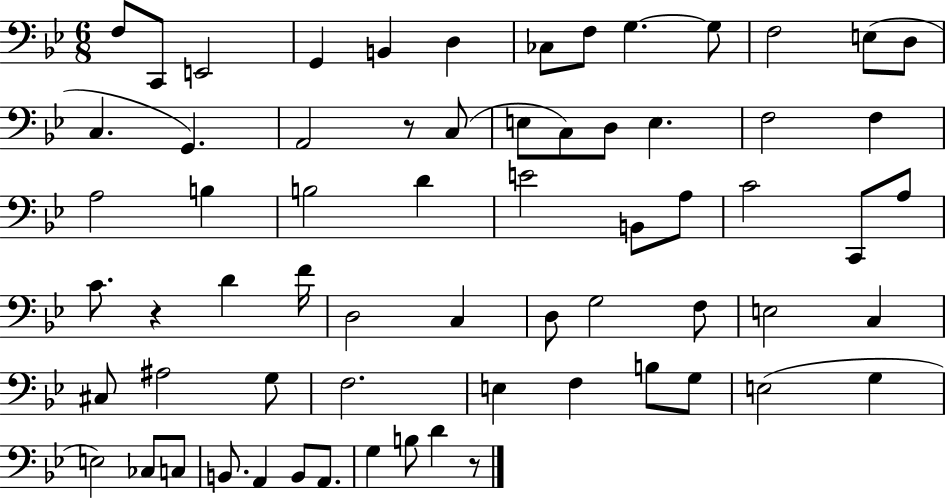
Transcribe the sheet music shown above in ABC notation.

X:1
T:
M:6/8
L:1/8
K:Bb clef=bass
F, C,, =E,,4 | G,,2 =B,,2 D,2 | _C, F, G,3- G, | F,4 (=E, D, |
C,3 G,,3) | A,,4 z (C, | =E, C,) D, =E,3 | F,4 F,2 |
A,4 =B,2 | =B,4 D2 | =E4 =B,, A, | C4 C,, A, |
C3/2 z2 D2 F/2 | D,4 C,2 | D, G,4 F, | =E,4 C,2 |
^C, ^A,4 G, | F,6 | =E,2 F,2 =B, G, | (=E,4 G,2 |
=E,4) _C, =C, | =B,,3/2 A,,2 =B,, A,,3/2 | G,2 =B, D2 z |]